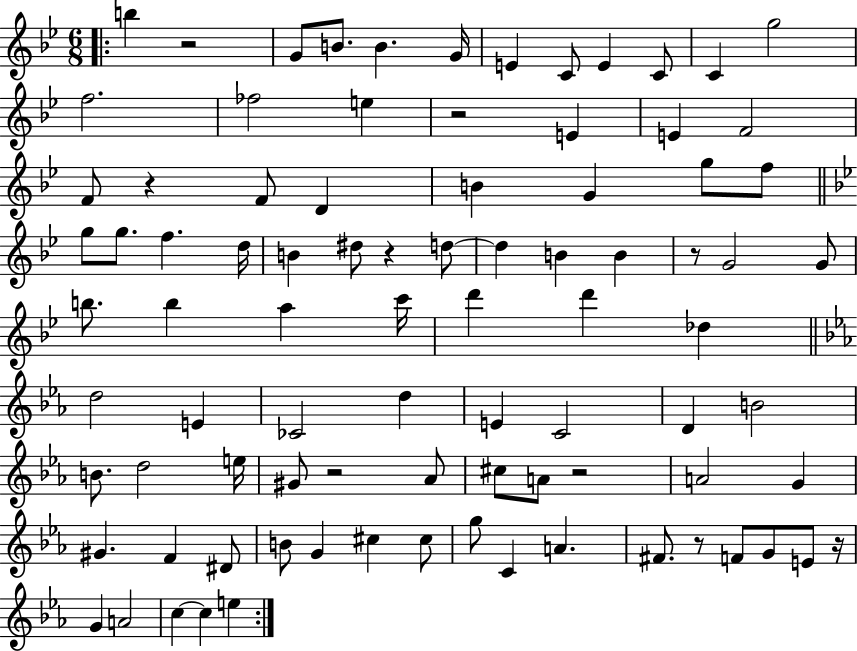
{
  \clef treble
  \numericTimeSignature
  \time 6/8
  \key bes \major
  \repeat volta 2 { \bar ".|:" b''4 r2 | g'8 b'8. b'4. g'16 | e'4 c'8 e'4 c'8 | c'4 g''2 | \break f''2. | fes''2 e''4 | r2 e'4 | e'4 f'2 | \break f'8 r4 f'8 d'4 | b'4 g'4 g''8 f''8 | \bar "||" \break \key g \minor g''8 g''8. f''4. d''16 | b'4 dis''8 r4 d''8~ | d''4 b'4 b'4 | r8 g'2 g'8 | \break b''8. b''4 a''4 c'''16 | d'''4 d'''4 des''4 | \bar "||" \break \key c \minor d''2 e'4 | ces'2 d''4 | e'4 c'2 | d'4 b'2 | \break b'8. d''2 e''16 | gis'8 r2 aes'8 | cis''8 a'8 r2 | a'2 g'4 | \break gis'4. f'4 dis'8 | b'8 g'4 cis''4 cis''8 | g''8 c'4 a'4. | fis'8. r8 f'8 g'8 e'8 r16 | \break g'4 a'2 | c''4~ c''4 e''4 | }
}